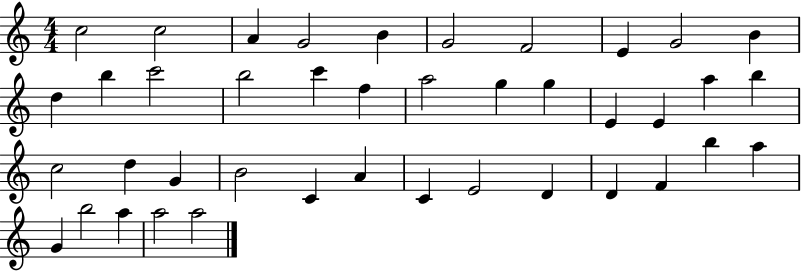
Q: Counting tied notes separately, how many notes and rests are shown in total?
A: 41